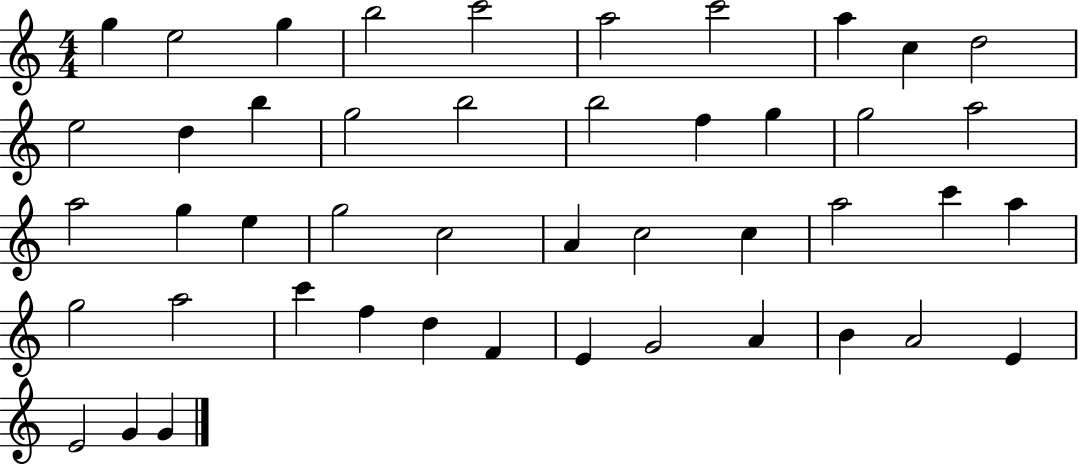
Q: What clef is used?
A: treble